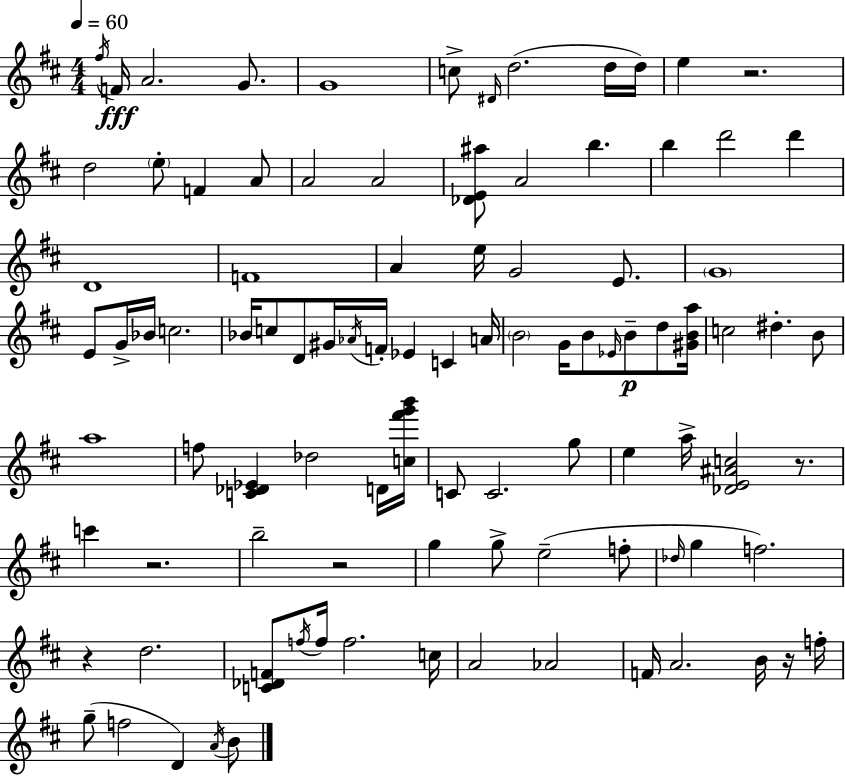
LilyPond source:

{
  \clef treble
  \numericTimeSignature
  \time 4/4
  \key d \major
  \tempo 4 = 60
  \acciaccatura { fis''16 }\fff f'16 a'2. g'8. | g'1 | c''8-> \grace { dis'16 } d''2.( d''16 d''16) | e''4 r2. | \break d''2 \parenthesize e''8-. f'4 a'8 | a'2 a'2 | <des' e' ais''>8 a'2 b''4. | b''4 d'''2 d'''4 | \break d'1 | f'1 | a'4 e''16 g'2 e'8. | \parenthesize g'1 | \break e'8 g'16-> bes'16 c''2. | bes'16 c''8 d'8 gis'16 \acciaccatura { aes'16 } f'16-. ees'4 c'4 a'16 | \parenthesize b'2 g'16 b'8 \grace { ees'16 } b'8--\p d''8 <gis' b' a''>16 | c''2 dis''4.-. b'8 | \break a''1 | f''8 <c' des' ees'>4 des''2 d'16 <c'' fis''' g''' b'''>16 | c'8 c'2. g''8 | e''4 a''16-> <des' e' ais' c''>2 r8. | \break c'''4 r2. | b''2-- r2 | g''4 g''8-> e''2--( f''8-. | \grace { des''16 } g''4 f''2.) | \break r4 d''2. | <c' des' f'>8 \acciaccatura { f''16 } f''16 f''2. c''16 | a'2 aes'2 | f'16 a'2. b'16 r16 f''16-. | \break g''8--( f''2 d'4) \acciaccatura { a'16 } b'8 | \bar "|."
}